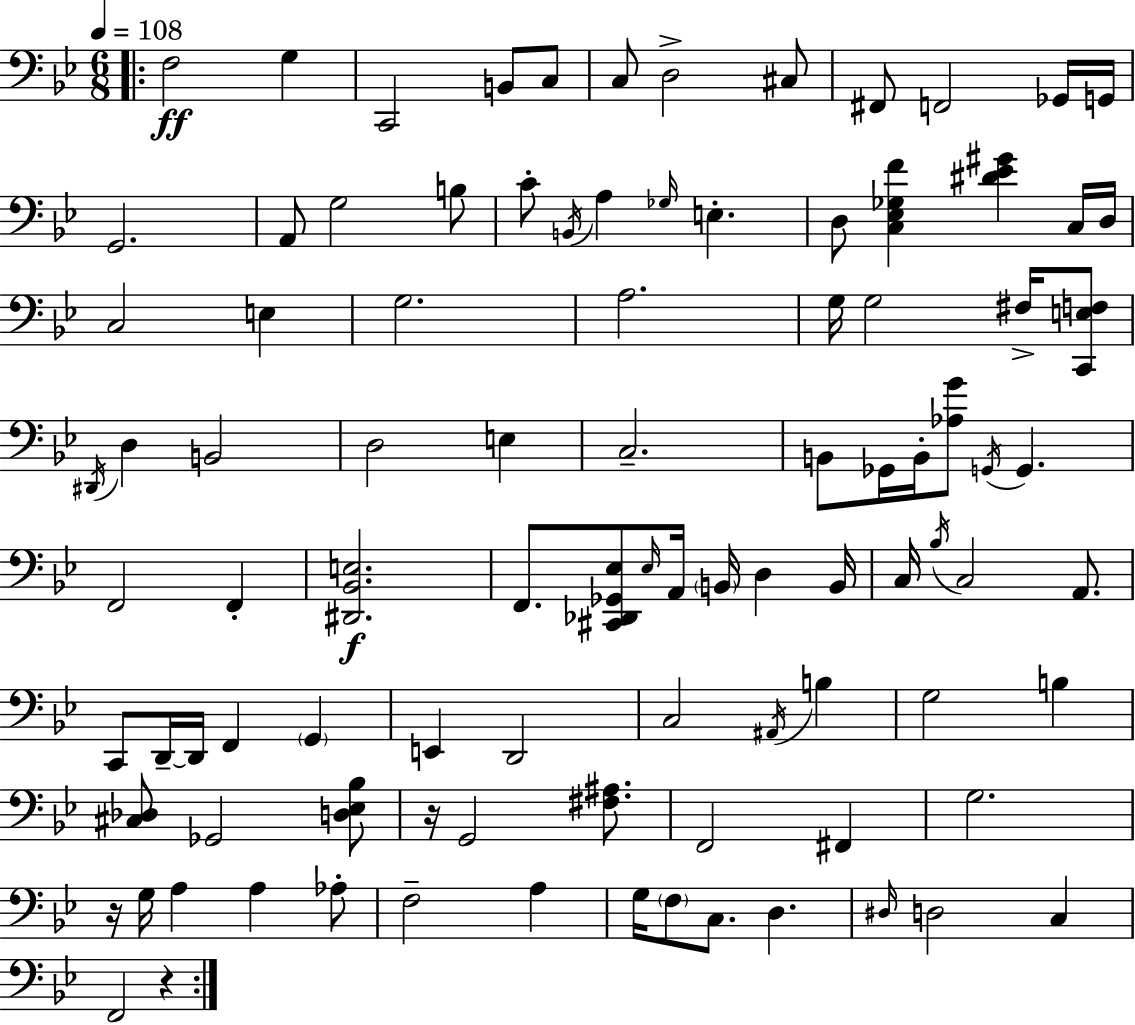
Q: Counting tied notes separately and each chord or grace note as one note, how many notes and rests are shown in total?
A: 97